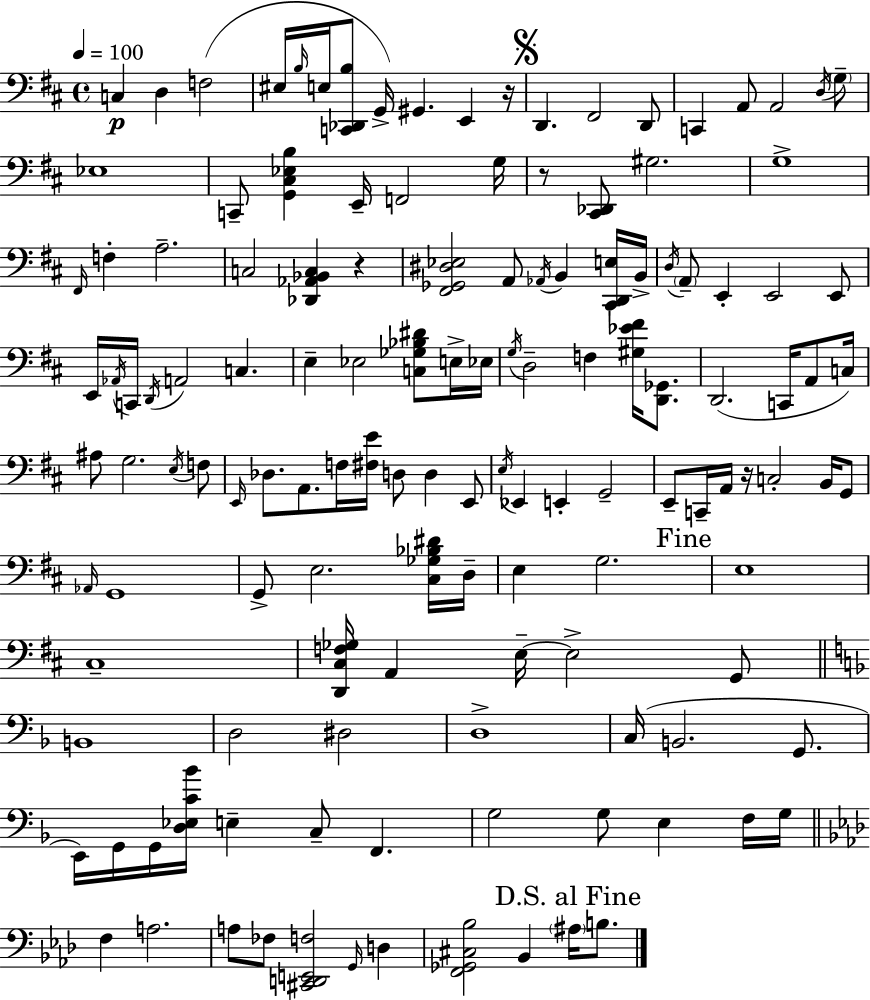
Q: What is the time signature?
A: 4/4